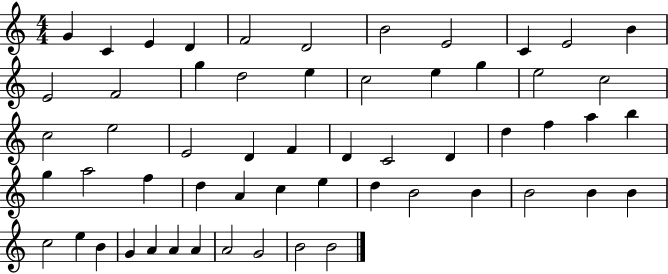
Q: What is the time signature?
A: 4/4